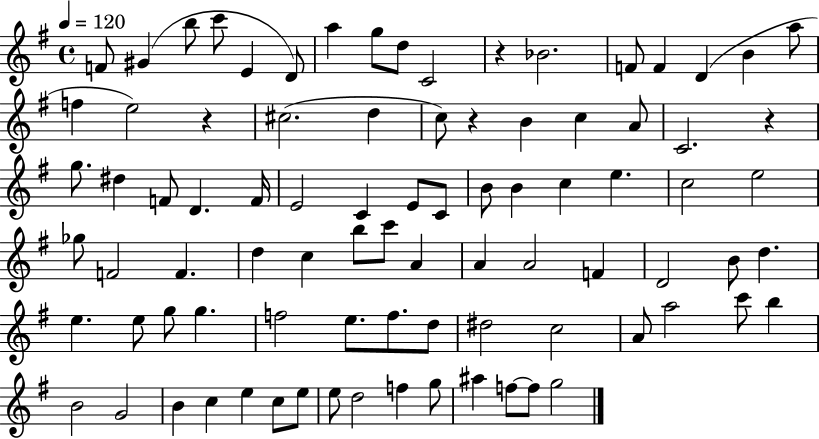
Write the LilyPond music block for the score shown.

{
  \clef treble
  \time 4/4
  \defaultTimeSignature
  \key g \major
  \tempo 4 = 120
  f'8 gis'4( b''8 c'''8 e'4 d'8) | a''4 g''8 d''8 c'2 | r4 bes'2. | f'8 f'4 d'4( b'4 a''8 | \break f''4 e''2) r4 | cis''2.( d''4 | c''8) r4 b'4 c''4 a'8 | c'2. r4 | \break g''8. dis''4 f'8 d'4. f'16 | e'2 c'4 e'8 c'8 | b'8 b'4 c''4 e''4. | c''2 e''2 | \break ges''8 f'2 f'4. | d''4 c''4 b''8 c'''8 a'4 | a'4 a'2 f'4 | d'2 b'8 d''4. | \break e''4. e''8 g''8 g''4. | f''2 e''8. f''8. d''8 | dis''2 c''2 | a'8 a''2 c'''8 b''4 | \break b'2 g'2 | b'4 c''4 e''4 c''8 e''8 | e''8 d''2 f''4 g''8 | ais''4 f''8~ f''8 g''2 | \break \bar "|."
}